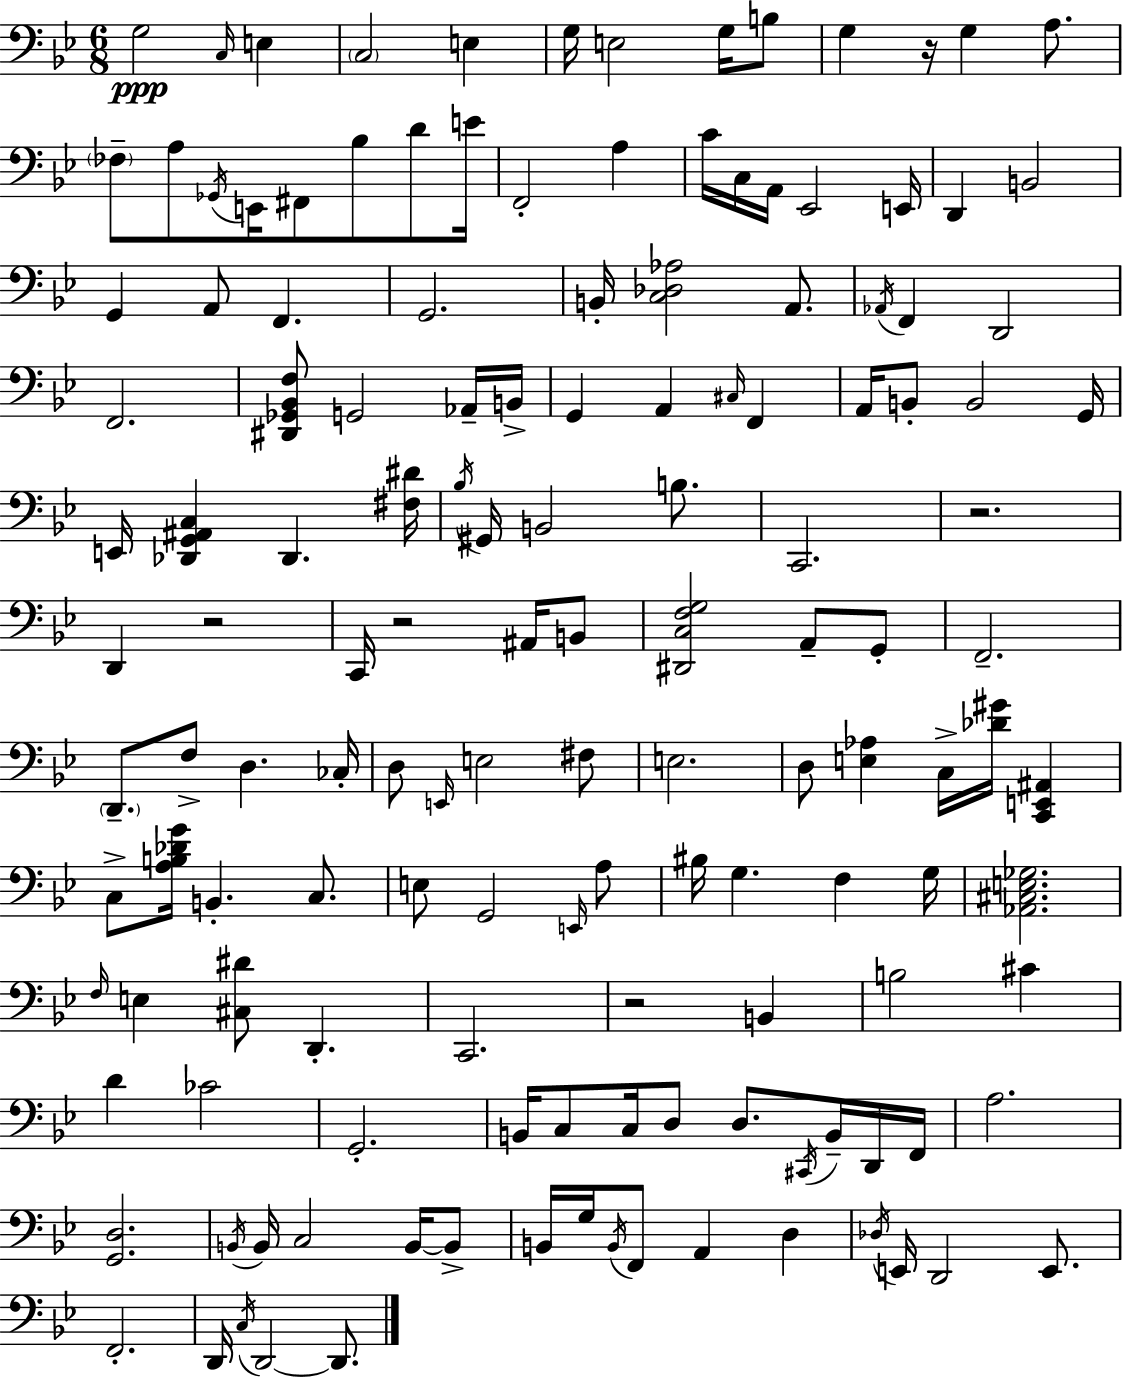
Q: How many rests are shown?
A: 5